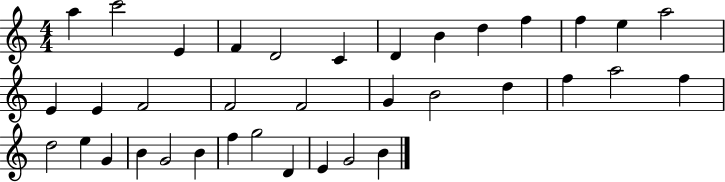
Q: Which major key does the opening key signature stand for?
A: C major